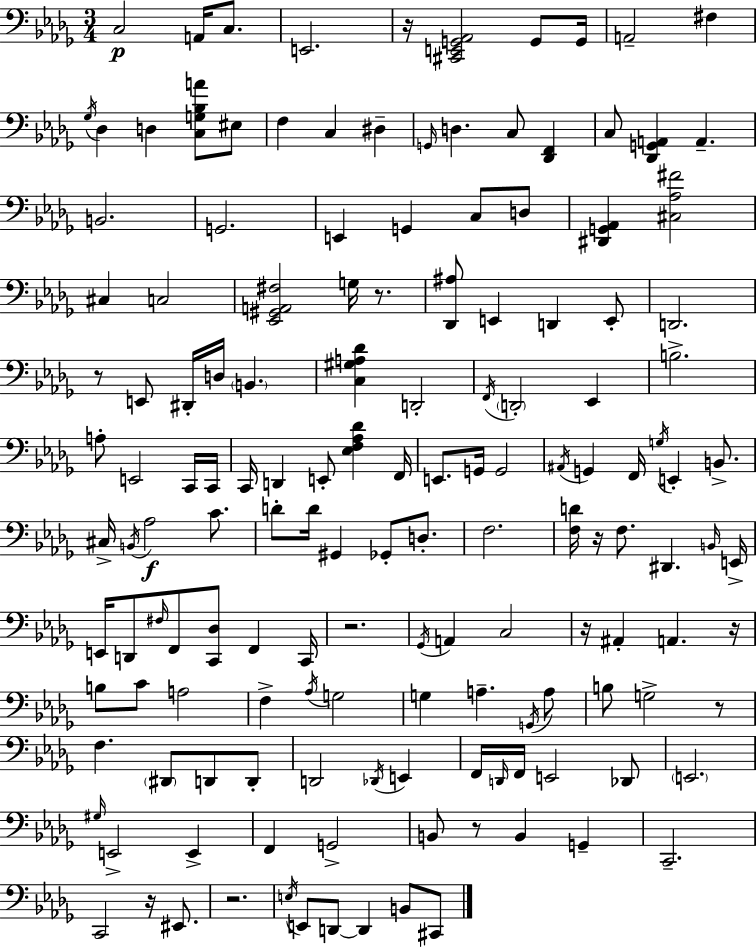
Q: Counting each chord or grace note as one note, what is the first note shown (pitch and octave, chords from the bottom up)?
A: C3